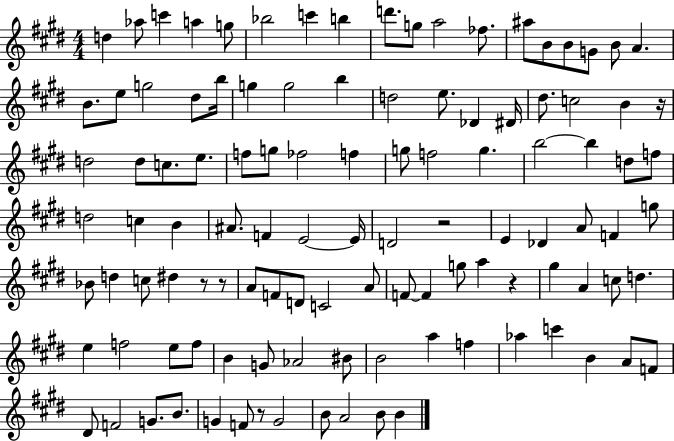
X:1
T:
M:4/4
L:1/8
K:E
=d2 _a =c'2 =a2 =g | _b4 =c'2 =b2 | =d'3/2 =g a4 _f3/2 | ^a B B =G B =A3 |
B3/2 e =g4 d b/2 | =g2 =g4 b2 | =d4 e3/2 _D2 ^D/2 | d3/2 =c4 B2 z/2 |
=d4 =d =c3/2 e3/2 | =f =g _f4 =f2 | =g =f4 =g3 | b4- b2 =d =f |
=d4 =c2 B2 | ^A3/2 =F2 E4- E/2 | =D4 z4 | E2 _D2 A =F2 =g |
_B =d2 =c ^d2 z z | A =F =D =C4 A | =F- =F2 =g a2 z2 | g2 A2 =c =d3 |
e2 =f4 e =f | B2 =G _A4 ^B | B4 a2 =f2 | _a2 =c'2 B2 =A =F |
D =F4 =G3/2 B3/2 | =G2 =F z =G4 | B A4 B B2 |]